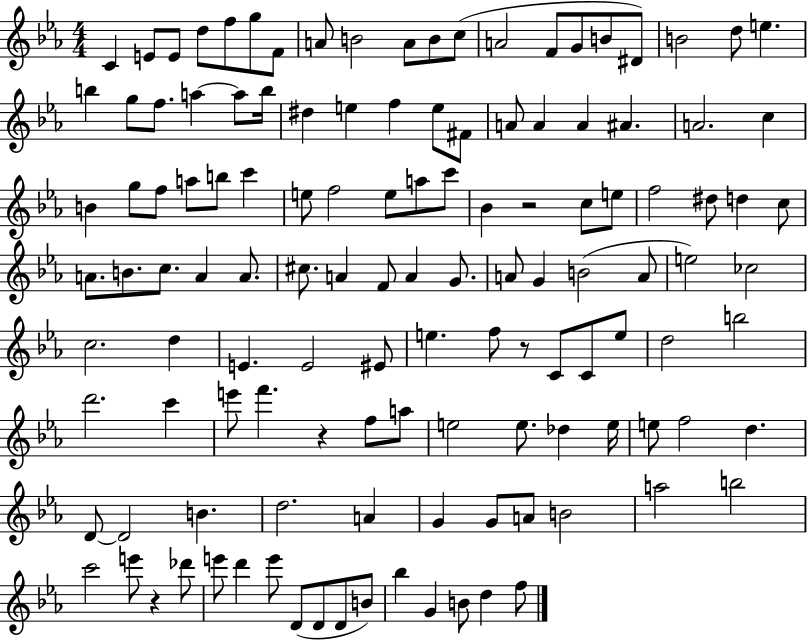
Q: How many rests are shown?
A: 4